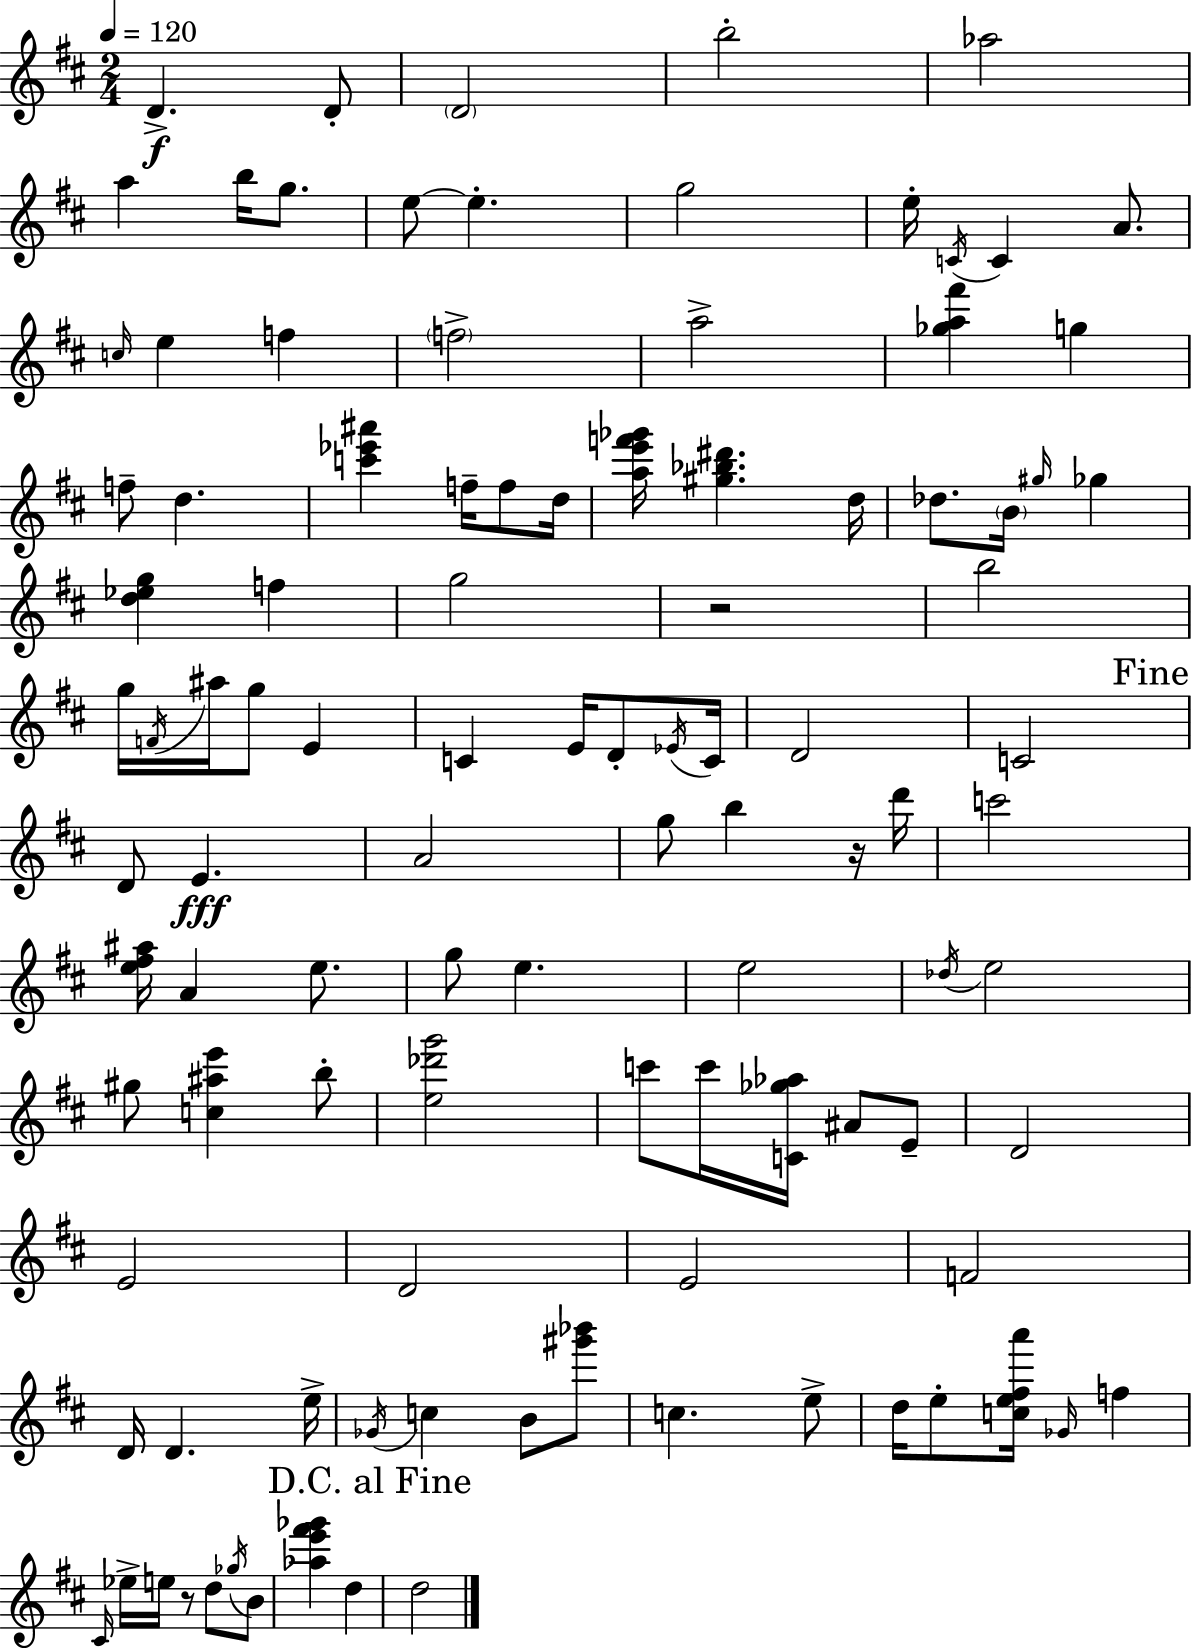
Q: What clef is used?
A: treble